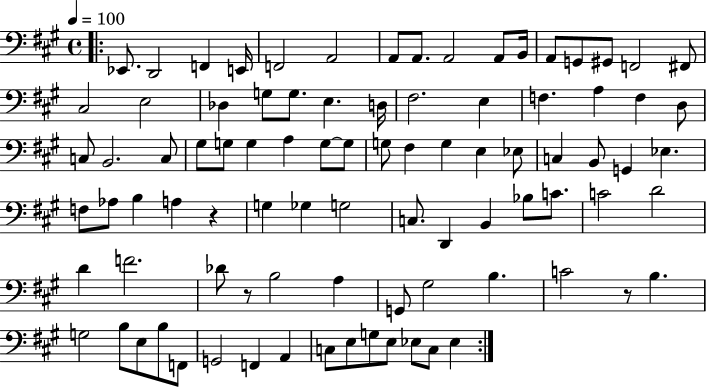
{
  \clef bass
  \time 4/4
  \defaultTimeSignature
  \key a \major
  \tempo 4 = 100
  \repeat volta 2 { \bar ".|:" ees,8. d,2 f,4 e,16 | f,2 a,2 | a,8 a,8. a,2 a,8 b,16 | a,8 g,8 gis,8 f,2 fis,8 | \break cis2 e2 | des4 g8 g8. e4. d16 | fis2. e4 | f4. a4 f4 d8 | \break c8 b,2. c8 | gis8 g8 g4 a4 g8~ g8 | g8 fis4 g4 e4 ees8 | c4 b,8 g,4 ees4. | \break f8 aes8 b4 a4 r4 | g4 ges4 g2 | c8. d,4 b,4 bes8 c'8. | c'2 d'2 | \break d'4 f'2. | des'8 r8 b2 a4 | g,8 gis2 b4. | c'2 r8 b4. | \break g2 b8 e8 b8 f,8 | g,2 f,4 a,4 | c8 e8 g8 e8 ees8 c8 ees4 | }
}